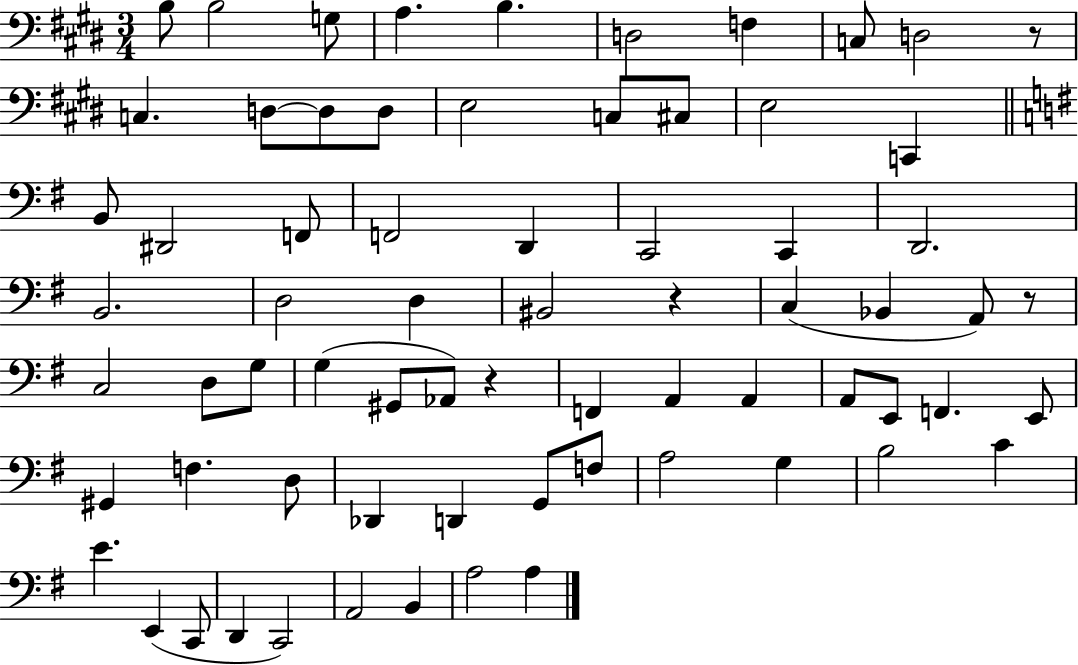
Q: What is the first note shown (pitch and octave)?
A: B3